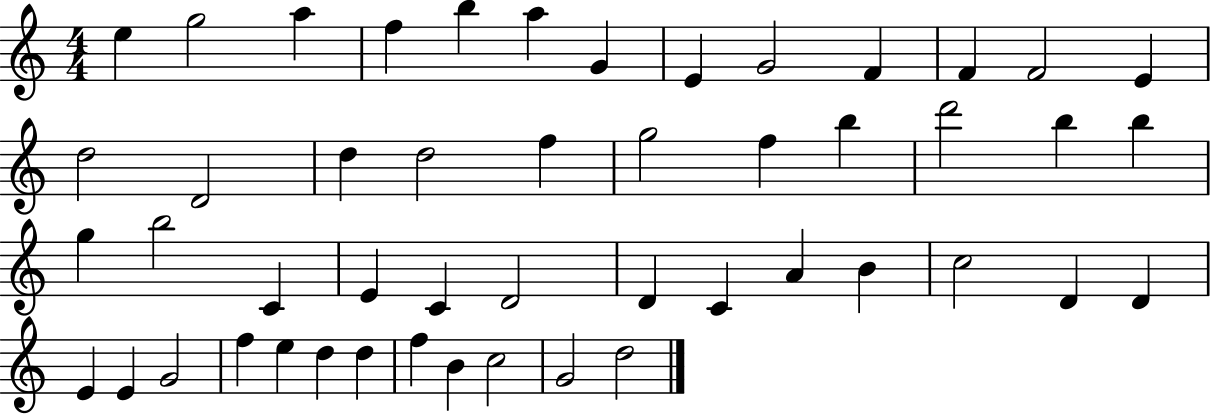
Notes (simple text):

E5/q G5/h A5/q F5/q B5/q A5/q G4/q E4/q G4/h F4/q F4/q F4/h E4/q D5/h D4/h D5/q D5/h F5/q G5/h F5/q B5/q D6/h B5/q B5/q G5/q B5/h C4/q E4/q C4/q D4/h D4/q C4/q A4/q B4/q C5/h D4/q D4/q E4/q E4/q G4/h F5/q E5/q D5/q D5/q F5/q B4/q C5/h G4/h D5/h